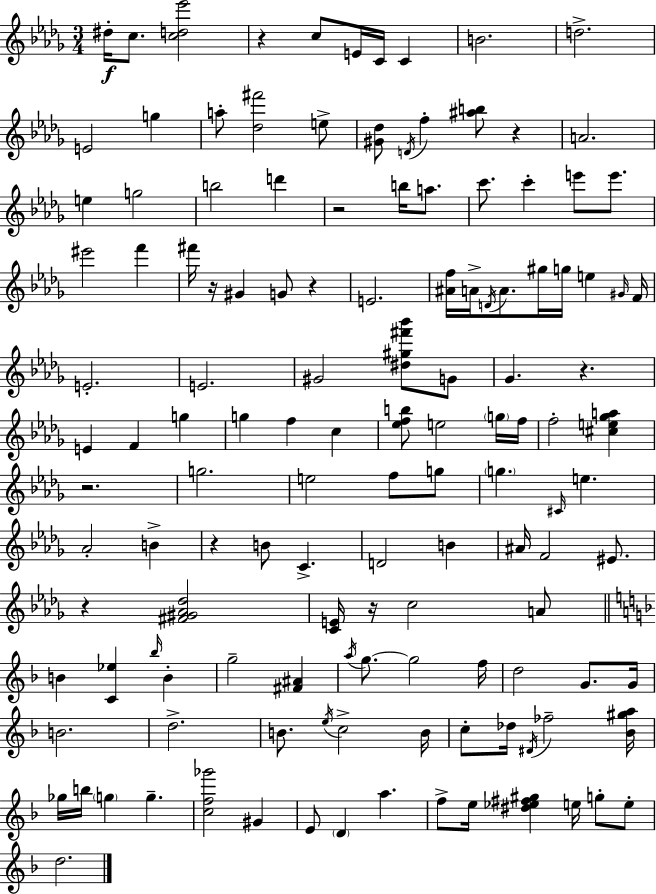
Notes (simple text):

D#5/s C5/e. [C5,D5,Eb6]/h R/q C5/e E4/s C4/s C4/q B4/h. D5/h. E4/h G5/q A5/e [Db5,F#6]/h E5/e [G#4,Db5]/e {D4/s} F5/q [A#5,B5]/e R/q A4/h. E5/q G5/h B5/h D6/q R/h B5/s A5/e. C6/e. C6/q E6/e E6/e. E#6/h F6/q F#6/s R/s G#4/q G4/e R/q E4/h. [A#4,F5]/s A4/s {D4/s} A4/e. G#5/s G5/s E5/q {G#4/s} F4/s E4/h. E4/h. G#4/h [D#5,G#5,F#6,Bb6]/e G4/e Gb4/q. R/q. E4/q F4/q G5/q G5/q F5/q C5/q [Eb5,F5,B5]/e E5/h G5/s F5/s F5/h [C#5,E5,Gb5,A5]/q R/h. G5/h. E5/h F5/e G5/e G5/q. {C#4/s} E5/q. Ab4/h B4/q R/q B4/e C4/q. D4/h B4/q A#4/s F4/h E#4/e. R/q [F#4,G#4,Ab4,Db5]/h [C4,E4]/s R/s C5/h A4/e B4/q [C4,Eb5]/q {Bb5/s} B4/q G5/h [F#4,A#4]/q {A5/s} G5/e. G5/h F5/s D5/h G4/e. G4/s B4/h. D5/h. B4/e. {E5/s} C5/h B4/s C5/e Db5/s {D#4/s} Fb5/h [Bb4,G#5,A5]/s Gb5/s B5/s G5/q G5/q. [C5,F5,Gb6]/h G#4/q E4/e D4/q A5/q. F5/e E5/s [D#5,Eb5,F#5,G#5]/q E5/s G5/e E5/e D5/h.